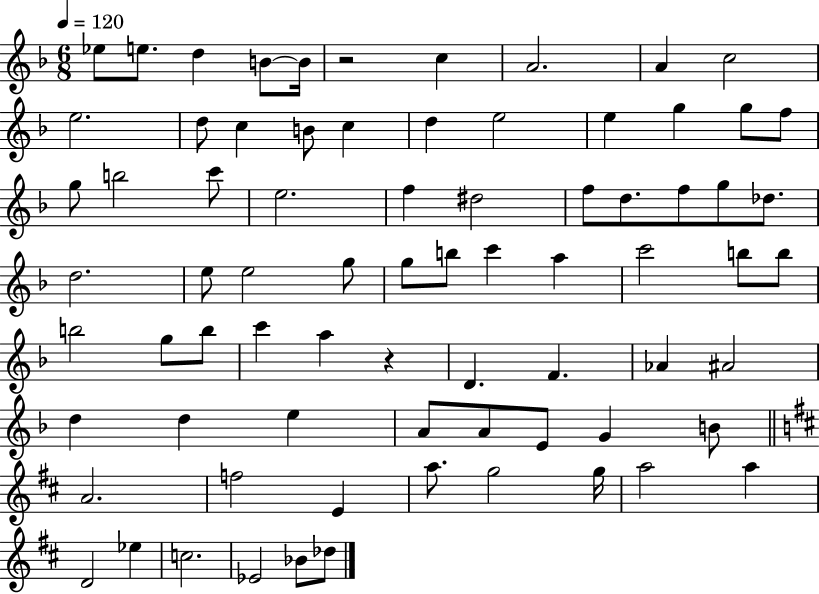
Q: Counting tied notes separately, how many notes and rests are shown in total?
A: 75